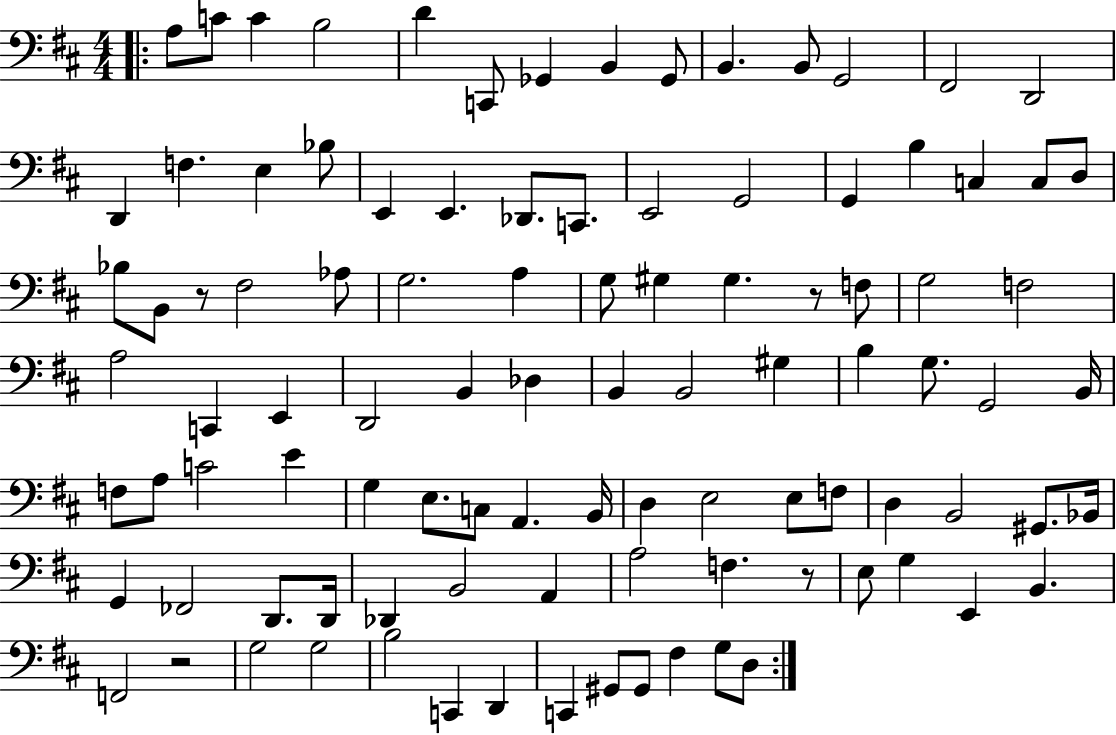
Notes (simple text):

A3/e C4/e C4/q B3/h D4/q C2/e Gb2/q B2/q Gb2/e B2/q. B2/e G2/h F#2/h D2/h D2/q F3/q. E3/q Bb3/e E2/q E2/q. Db2/e. C2/e. E2/h G2/h G2/q B3/q C3/q C3/e D3/e Bb3/e B2/e R/e F#3/h Ab3/e G3/h. A3/q G3/e G#3/q G#3/q. R/e F3/e G3/h F3/h A3/h C2/q E2/q D2/h B2/q Db3/q B2/q B2/h G#3/q B3/q G3/e. G2/h B2/s F3/e A3/e C4/h E4/q G3/q E3/e. C3/e A2/q. B2/s D3/q E3/h E3/e F3/e D3/q B2/h G#2/e. Bb2/s G2/q Fb2/h D2/e. D2/s Db2/q B2/h A2/q A3/h F3/q. R/e E3/e G3/q E2/q B2/q. F2/h R/h G3/h G3/h B3/h C2/q D2/q C2/q G#2/e G#2/e F#3/q G3/e D3/e